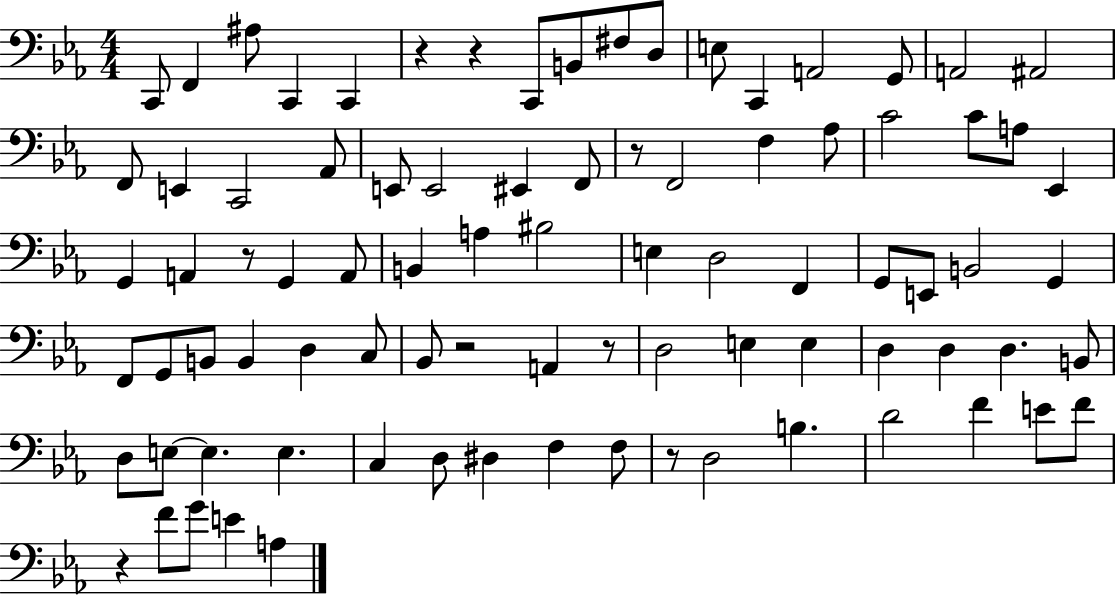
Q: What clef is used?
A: bass